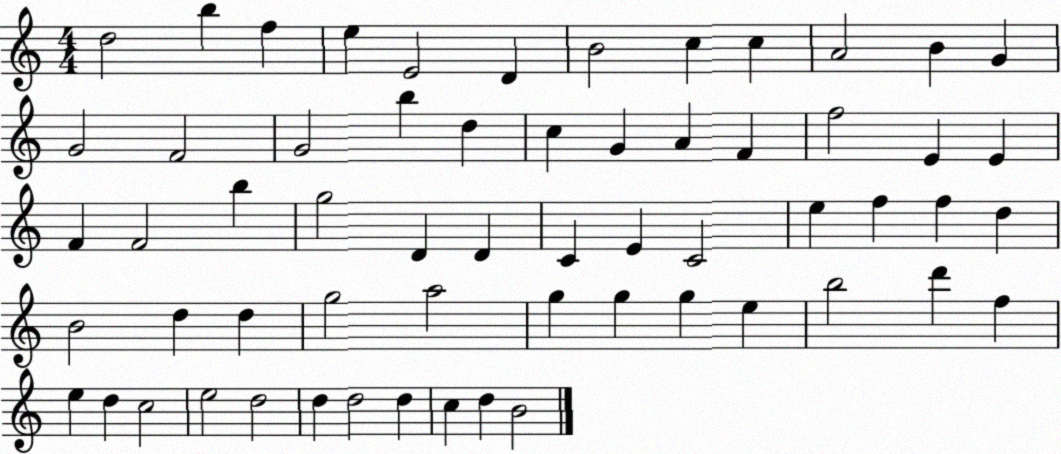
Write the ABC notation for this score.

X:1
T:
M:4/4
L:1/8
K:C
d4 b2 f2 | e2 E4 D2 | B4 c2 c2 | A4 B2 G2 |
G4 F4 | G4 b2 d2 | c2 G2 A2 F2 | f4 E2 E2 |
F2 F4 b2 | g4 D2 D2 | C2 E2 C4 | e2 f2 f2 d2 |
B4 d2 d2 | g4 a4 | g2 g2 g2 e2 | b4 d'2 f2 |
e2 d2 c4 | e4 d4 | d2 d4 d2 | c2 d2 B4 |]